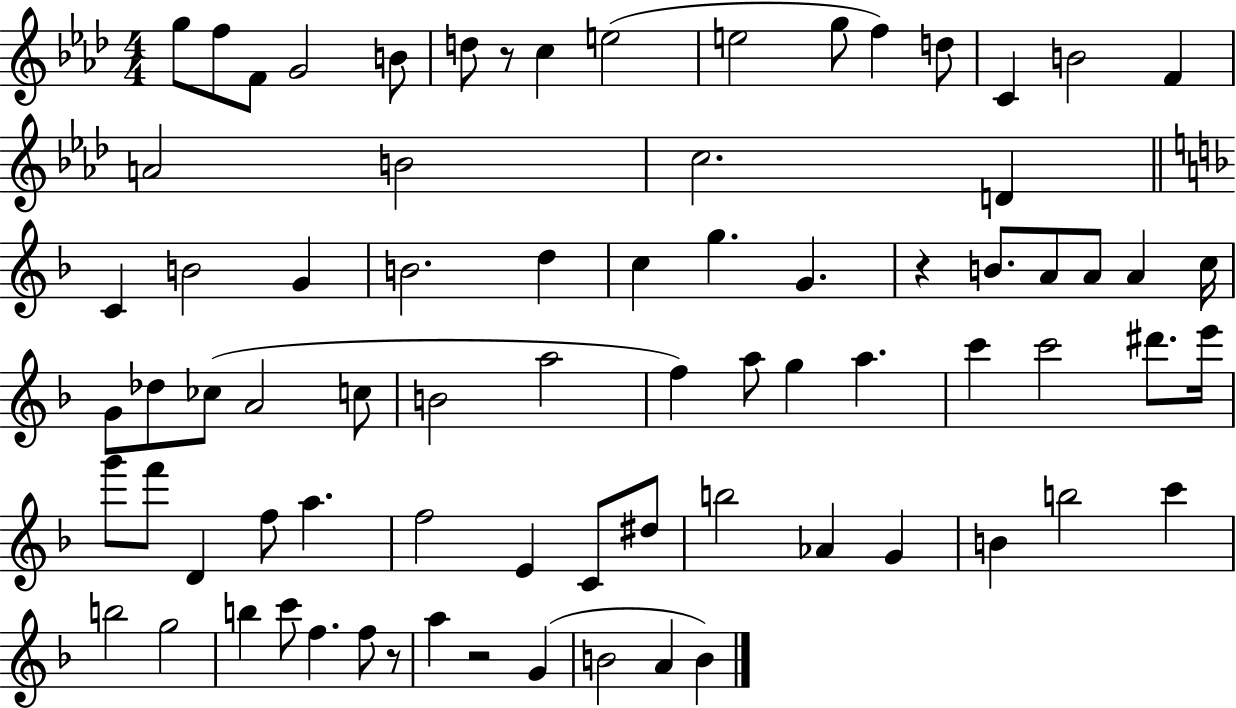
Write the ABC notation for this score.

X:1
T:
M:4/4
L:1/8
K:Ab
g f F G4 =B | =d z c2 (=e4 | =e4 g f2) =d | C2 =B4 F2 |
=A4 =B4 | c6 =D2 ||
K:F
C2 =B4 G2 | =B6 d2 | c2 g3 G3 | z2 =B3/2 A A A2 c/2 |
G _d (_c A4 =c | =B4 a4 | f2) a g2 a3 | c'2 c'4 ^d'3/2 e'/2 |
g' f' D2 f a3 | f4 E2 C ^d | =b4 _A2 G2 | =B2 =b4 c'2 |
=b4 g4 | =b2 c' f3 f z | a2 z4 (G2 | =B4 A2 =B2) |]